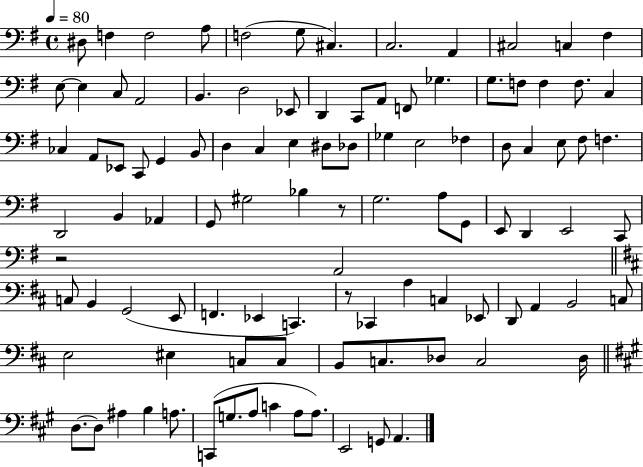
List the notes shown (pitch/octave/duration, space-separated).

D#3/e F3/q F3/h A3/e F3/h G3/e C#3/q. C3/h. A2/q C#3/h C3/q F#3/q E3/e E3/q C3/e A2/h B2/q. D3/h Eb2/e D2/q C2/e A2/e F2/e Gb3/q. G3/e. F3/e F3/q F3/e. C3/q Cb3/q A2/e Eb2/e C2/e G2/q B2/e D3/q C3/q E3/q D#3/e Db3/e Gb3/q E3/h Fb3/q D3/e C3/q E3/e F#3/e F3/q. D2/h B2/q Ab2/q G2/e G#3/h Bb3/q R/e G3/h. A3/e G2/e E2/e D2/q E2/h C2/e R/h A2/h C3/e B2/q G2/h E2/e F2/q. Eb2/q C2/q. R/e Cb2/q A3/q C3/q Eb2/e D2/e A2/q B2/h C3/e E3/h E#3/q C3/e C3/e B2/e C3/e. Db3/e C3/h Db3/s D3/e. D3/e A#3/q B3/q A3/e. C2/e G3/e. A3/e C4/q A3/e A3/e. E2/h G2/e A2/q.